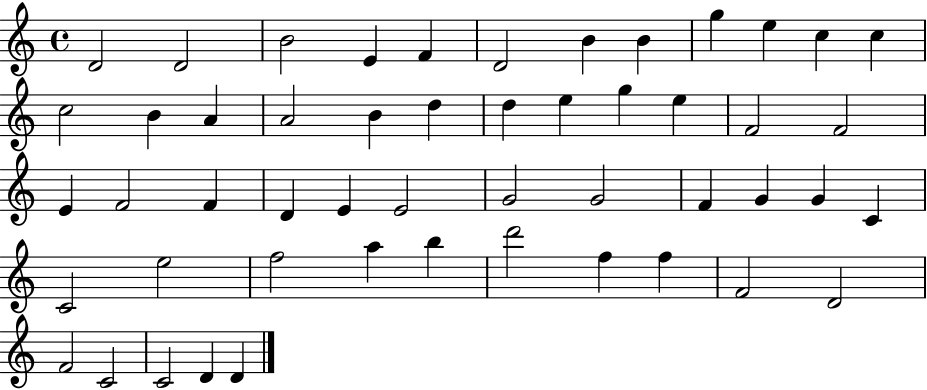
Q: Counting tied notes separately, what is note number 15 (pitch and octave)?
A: A4